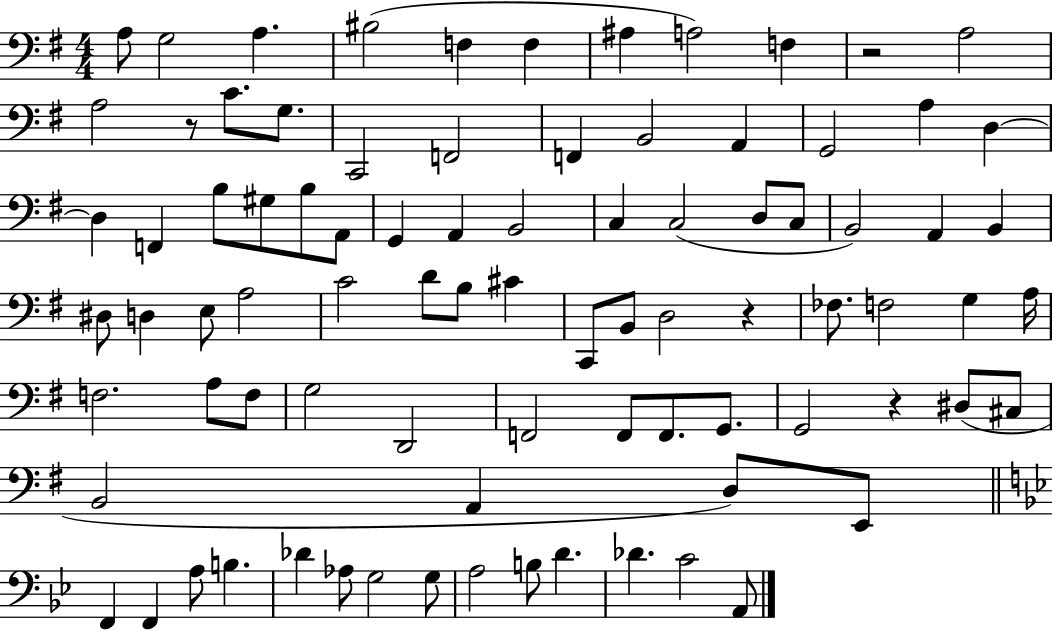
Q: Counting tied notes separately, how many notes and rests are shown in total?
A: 86